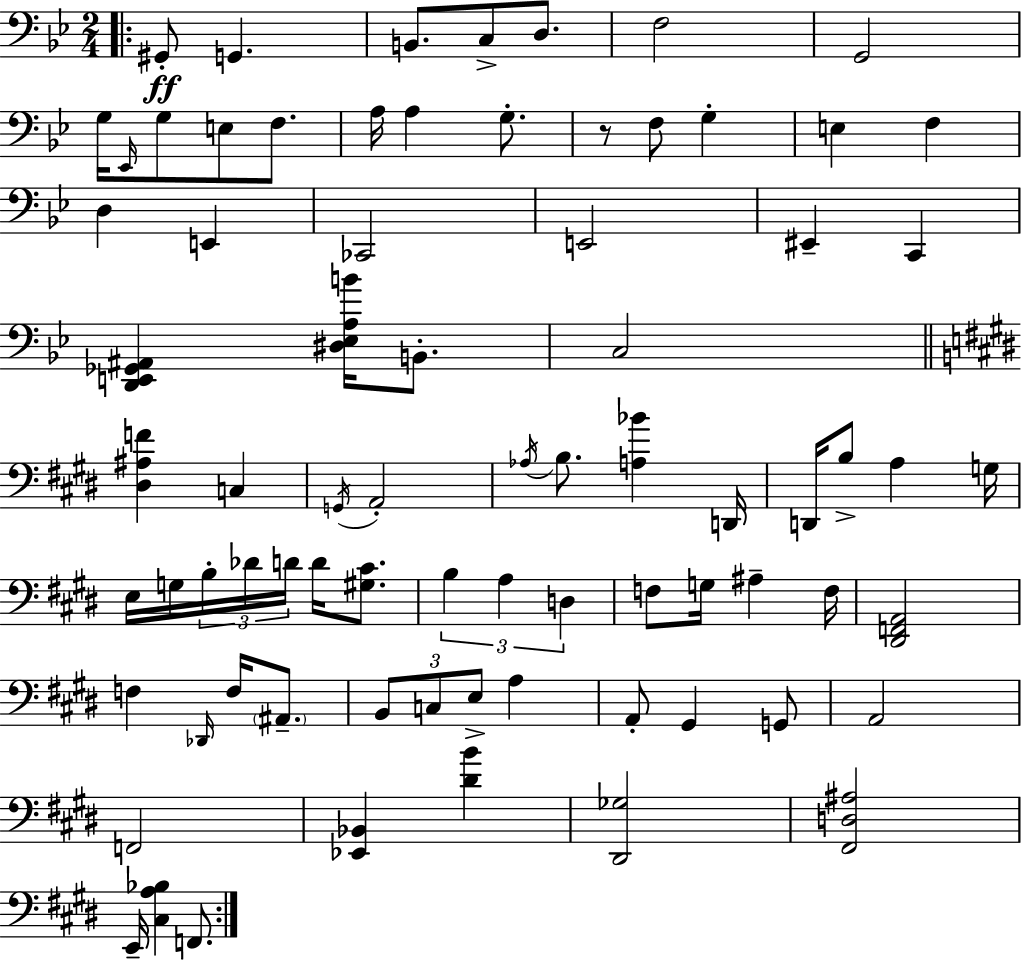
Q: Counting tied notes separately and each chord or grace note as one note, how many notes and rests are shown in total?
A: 77